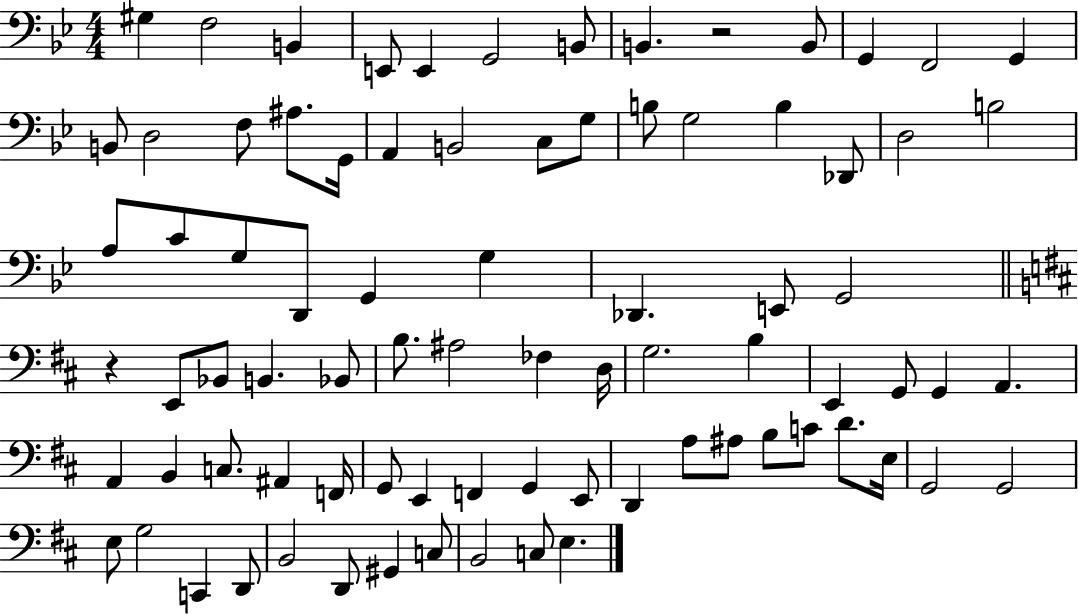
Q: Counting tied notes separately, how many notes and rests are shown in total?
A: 82